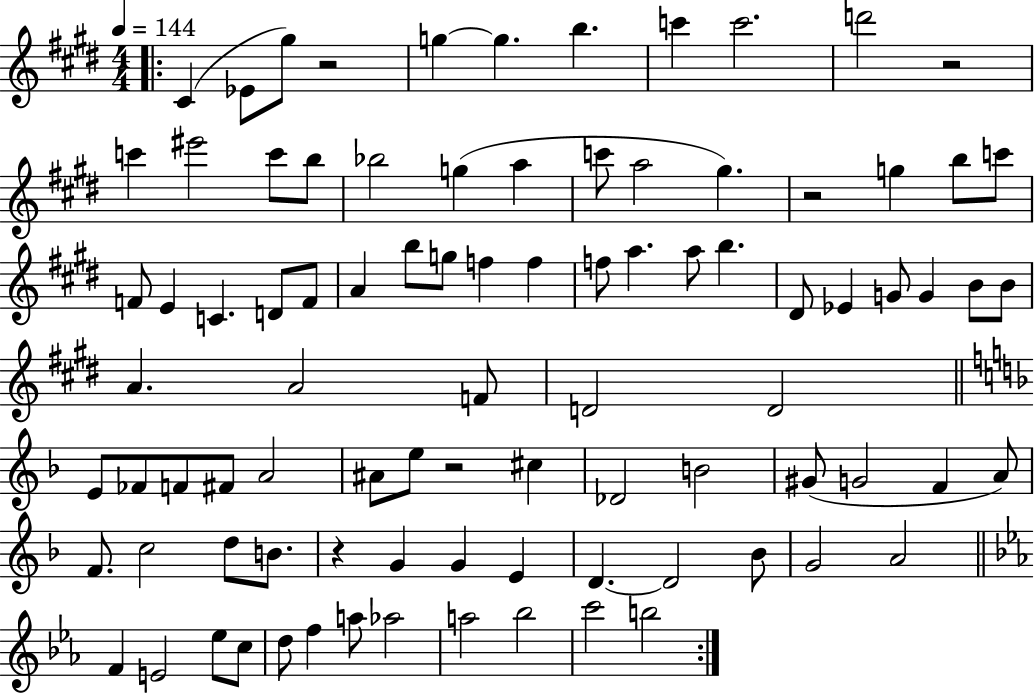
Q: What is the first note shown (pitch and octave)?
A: C#4